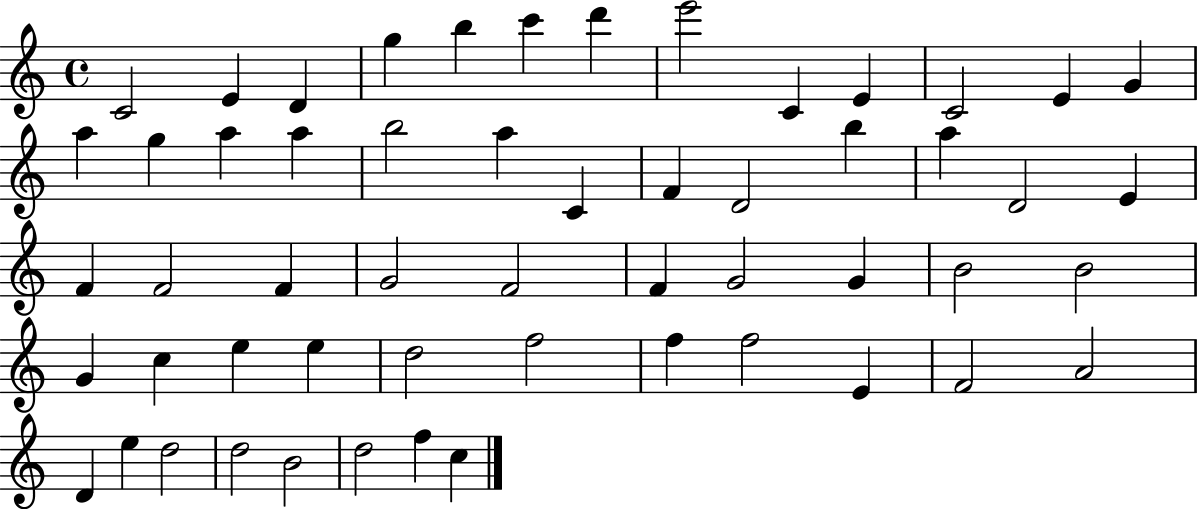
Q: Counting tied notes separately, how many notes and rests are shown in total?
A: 55